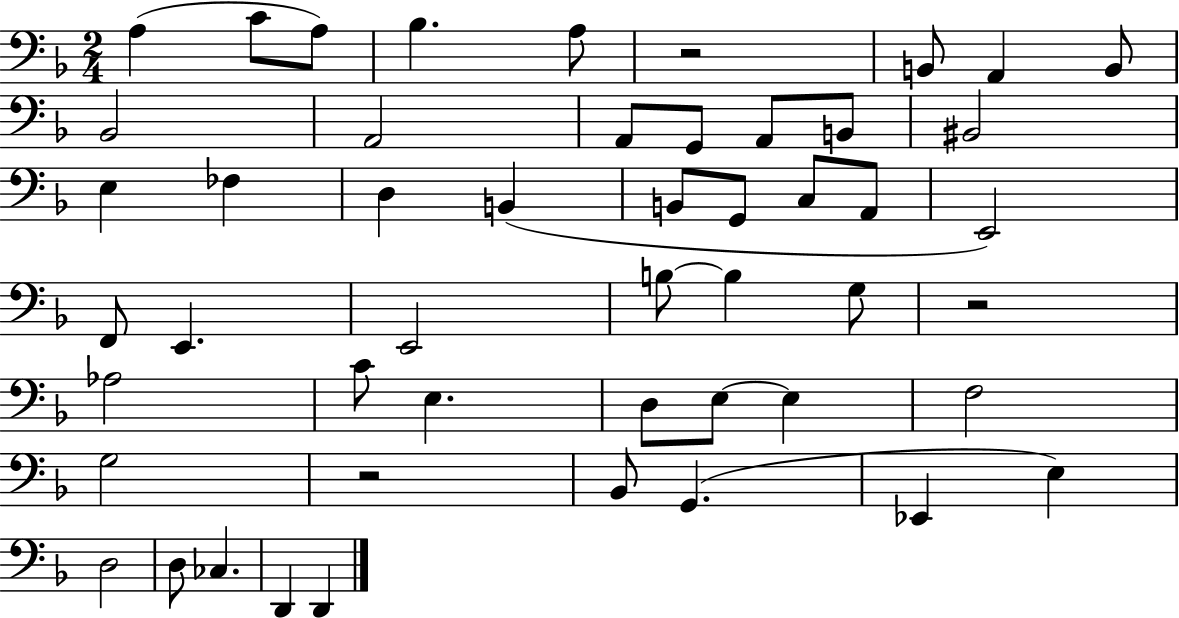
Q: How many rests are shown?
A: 3